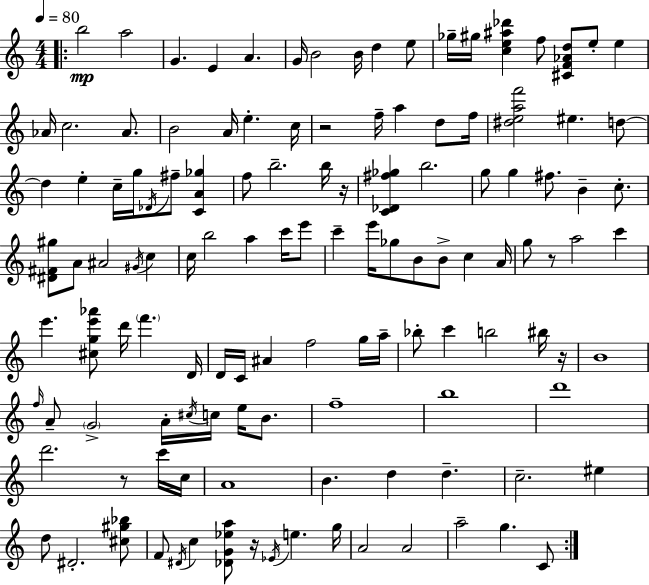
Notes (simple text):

B5/h A5/h G4/q. E4/q A4/q. G4/s B4/h B4/s D5/q E5/e Gb5/s G#5/s [C5,E5,A#5,Db6]/q F5/e [C#4,F4,Ab4,D5]/e E5/e E5/q Ab4/s C5/h. Ab4/e. B4/h A4/s E5/q. C5/s R/h F5/s A5/q D5/e F5/s [D#5,E5,A5,F6]/h E#5/q. D5/e D5/q E5/q C5/s G5/s {Db4/s} F#5/e [C4,A4,Gb5]/q F5/e B5/h. B5/s R/s [C4,Db4,F#5,Gb5]/q B5/h. G5/e G5/q F#5/e. B4/q C5/e. [D#4,F#4,G#5]/e A4/e A#4/h {G#4/s} C5/q C5/s B5/h A5/q C6/s E6/e C6/q E6/s Gb5/e B4/e B4/e C5/q A4/s G5/e R/e A5/h C6/q E6/q. [C#5,G5,E6,Ab6]/e D6/s F6/q. D4/s D4/s C4/s A#4/q F5/h G5/s A5/s Bb5/e C6/q B5/h B#5/s R/s B4/w {F5/s} A4/e G4/h A4/s {C#5/s} C5/s E5/s B4/e. F5/w B5/w D6/w D6/h. R/e C6/s C5/s A4/w B4/q. D5/q D5/q. C5/h. E#5/q D5/e D#4/h. [C#5,G#5,Bb5]/e F4/e {D#4/s} C5/q [Db4,G4,Eb5,A5]/e R/s {Eb4/s} E5/q. G5/s A4/h A4/h A5/h G5/q. C4/e